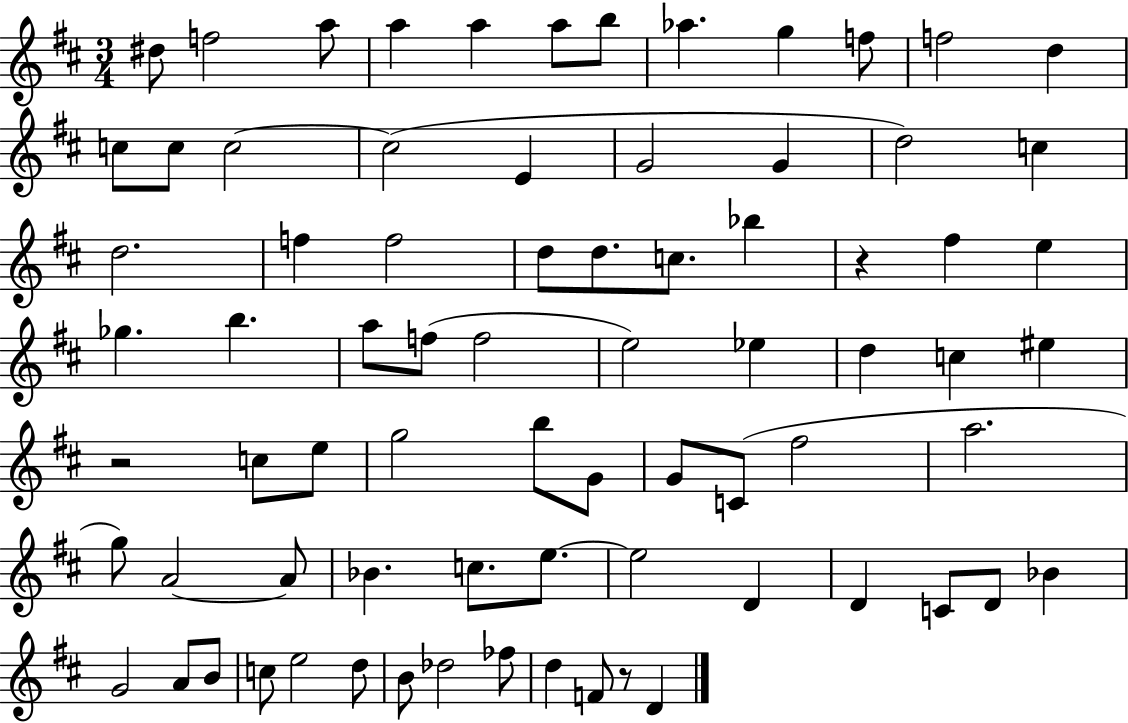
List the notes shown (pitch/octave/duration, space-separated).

D#5/e F5/h A5/e A5/q A5/q A5/e B5/e Ab5/q. G5/q F5/e F5/h D5/q C5/e C5/e C5/h C5/h E4/q G4/h G4/q D5/h C5/q D5/h. F5/q F5/h D5/e D5/e. C5/e. Bb5/q R/q F#5/q E5/q Gb5/q. B5/q. A5/e F5/e F5/h E5/h Eb5/q D5/q C5/q E#5/q R/h C5/e E5/e G5/h B5/e G4/e G4/e C4/e F#5/h A5/h. G5/e A4/h A4/e Bb4/q. C5/e. E5/e. E5/h D4/q D4/q C4/e D4/e Bb4/q G4/h A4/e B4/e C5/e E5/h D5/e B4/e Db5/h Fb5/e D5/q F4/e R/e D4/q